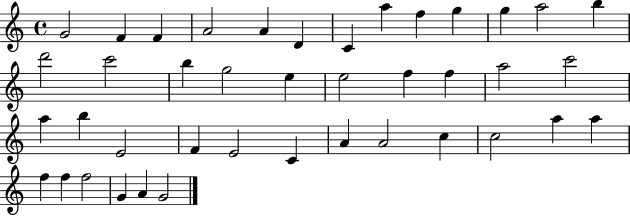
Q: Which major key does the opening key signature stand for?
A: C major